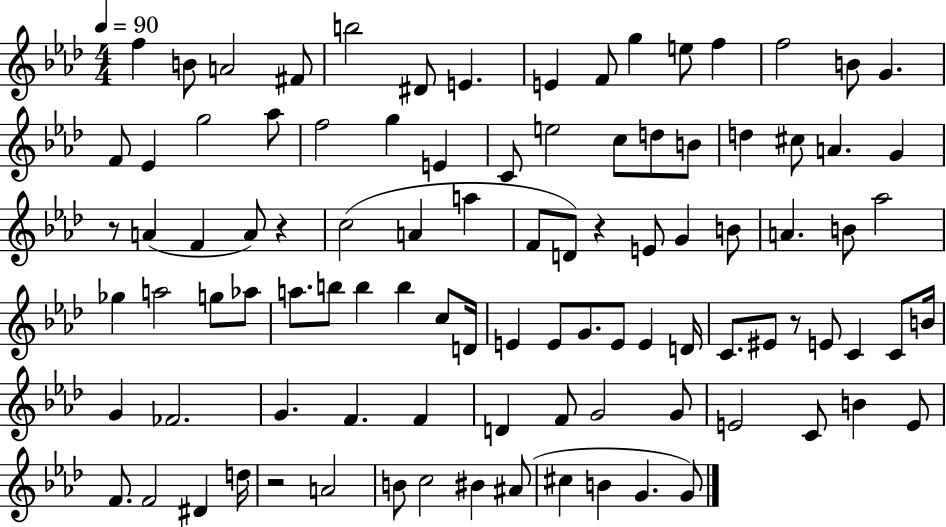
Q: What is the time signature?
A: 4/4